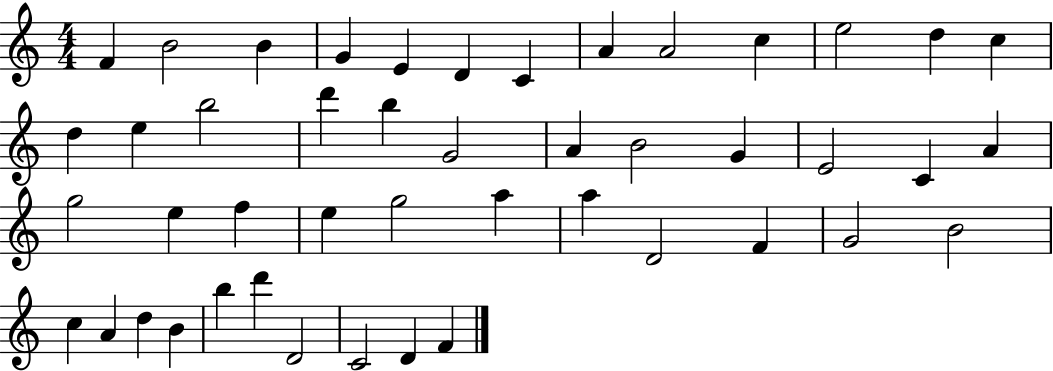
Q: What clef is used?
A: treble